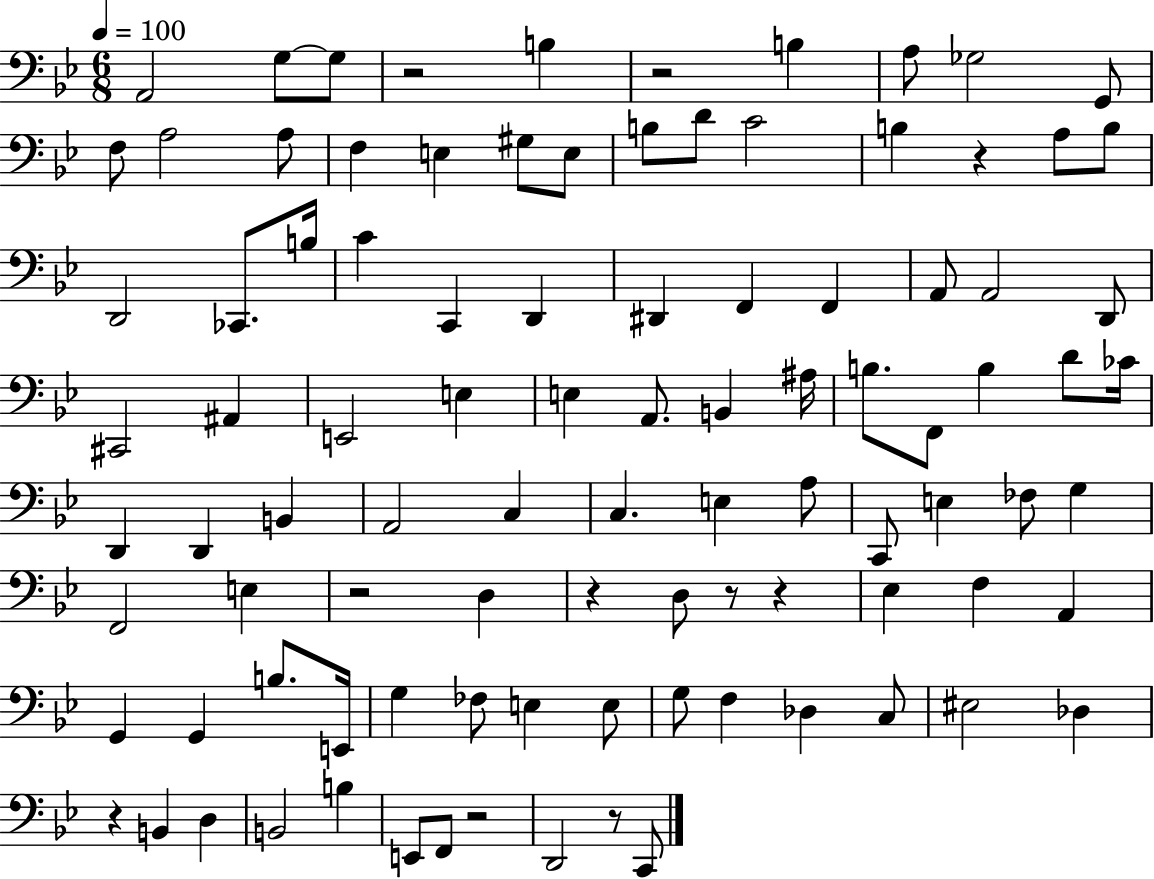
X:1
T:
M:6/8
L:1/8
Q:1/4=100
K:Bb clef=bass
A,,4 G,- G, | z4 =B,2 | z4 =B,2 | A, _G,4 =G,, |
F, A,4 A, | F,2 =E,2 ^G, =E, | =B, D C4 | =B,2 z2 A, =B, |
D,,4 _C,,3/2 =B,/2 | C2 C,,2 D,,2 | ^D,,2 F,,2 F,,2 | A,, A,,4 D,, |
^C,,4 ^A,,2 | =E,,4 =E,2 | =E,2 A,,3/2 =B,,2 ^A,/2 | =B,3/2 F,, =B,2 D _C/2 |
D,,2 D,,2 =B,,2 | A,,4 C,2 | C,3 =E,2 A, | C,, =E,2 _F, G,2 |
F,,4 =E,2 | z4 D,2 | z2 D, z z2 | E,2 F,2 A,,2 |
G,,2 G,,2 =B,3/2 =E,,/2 | G,2 _F, =E,2 =E, | G, F,2 _D,2 C, | ^E,4 _D,2 |
z2 =B,,2 D,2 | =B,,4 =B,2 | =E,, F,, z4 | D,,4 z C,, |]